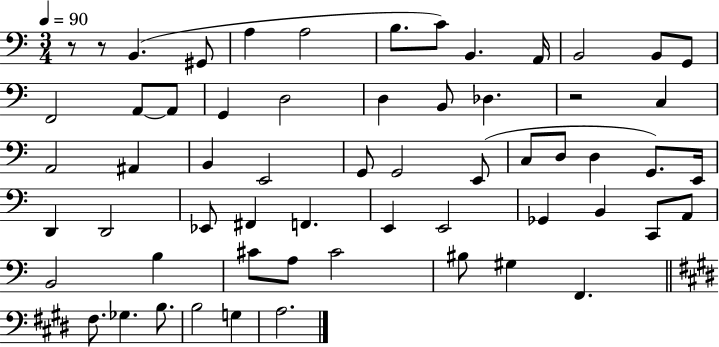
X:1
T:
M:3/4
L:1/8
Q:1/4=90
K:C clef=bass
z z (B,,3 ^G,, | A,2 A,4 | B,3/2 C) B,,3 A,,/2 | B,,4 B,, G,, |
F,,4 A,,- A,, | G,,2 D,4 | D,2 B,, _D,3 | z4 C,2 |
A,,4 ^A,,2 | B,,2 E,,4 | G,, G,,4 (E,, | C, D, D,2 G,,3/2) E,,/2 |
D,,2 D,,4 | _E,, ^F,,2 =F,,3 | E,,2 E,,4 | _G,,2 B,,2 C,, A,, |
B,,4 B,2 | ^C A, ^C4 | ^B, ^G,2 F,,3 ||
K:E clef=bass
F,3/2 _G,3 B,3/2 | B,4 =G,2 | A,6 |]